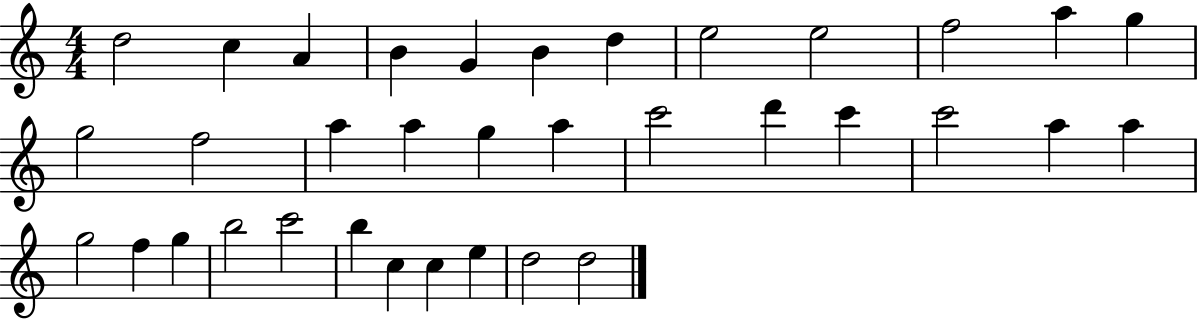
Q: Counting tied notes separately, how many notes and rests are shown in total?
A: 35